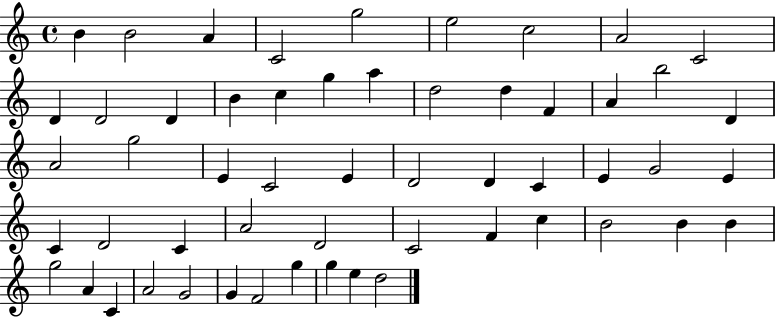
B4/q B4/h A4/q C4/h G5/h E5/h C5/h A4/h C4/h D4/q D4/h D4/q B4/q C5/q G5/q A5/q D5/h D5/q F4/q A4/q B5/h D4/q A4/h G5/h E4/q C4/h E4/q D4/h D4/q C4/q E4/q G4/h E4/q C4/q D4/h C4/q A4/h D4/h C4/h F4/q C5/q B4/h B4/q B4/q G5/h A4/q C4/q A4/h G4/h G4/q F4/h G5/q G5/q E5/q D5/h